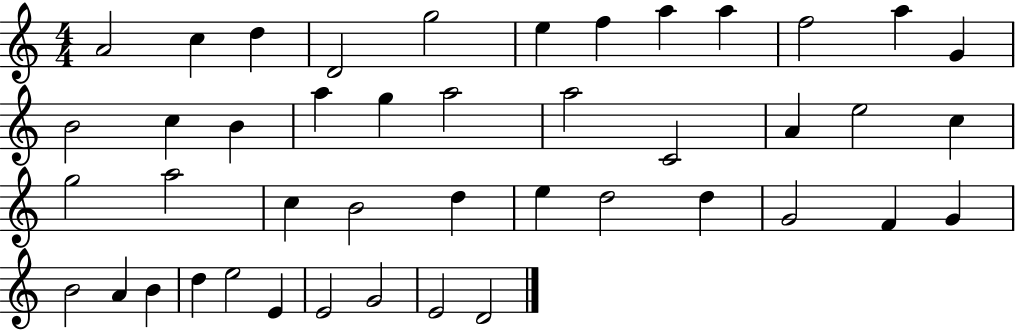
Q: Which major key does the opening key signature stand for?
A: C major